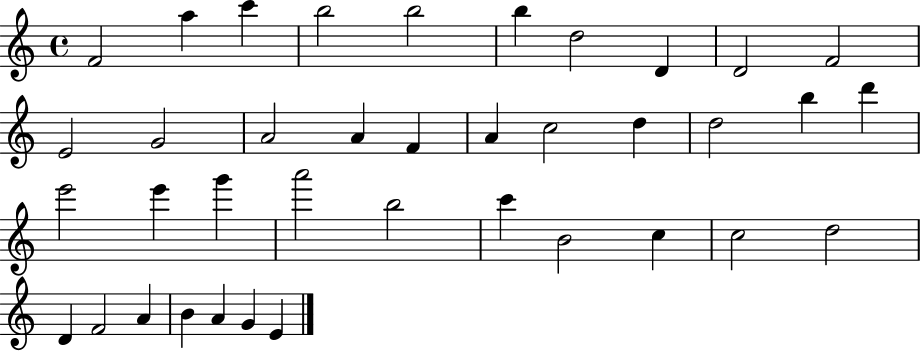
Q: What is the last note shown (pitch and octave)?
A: E4